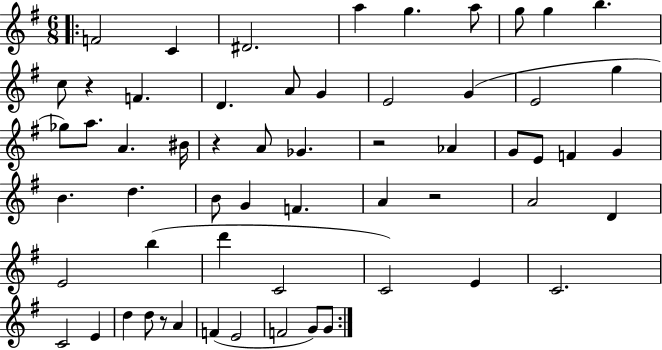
{
  \clef treble
  \numericTimeSignature
  \time 6/8
  \key g \major
  \repeat volta 2 { \bar ".|:" f'2 c'4 | dis'2. | a''4 g''4. a''8 | g''8 g''4 b''4. | \break c''8 r4 f'4. | d'4. a'8 g'4 | e'2 g'4( | e'2 g''4 | \break ges''8) a''8. a'4. bis'16 | r4 a'8 ges'4. | r2 aes'4 | g'8 e'8 f'4 g'4 | \break b'4. d''4. | b'8 g'4 f'4. | a'4 r2 | a'2 d'4 | \break e'2 b''4( | d'''4 c'2 | c'2) e'4 | c'2. | \break c'2 e'4 | d''4 d''8 r8 a'4 | f'4( e'2 | f'2 g'8) g'8 | \break }
}